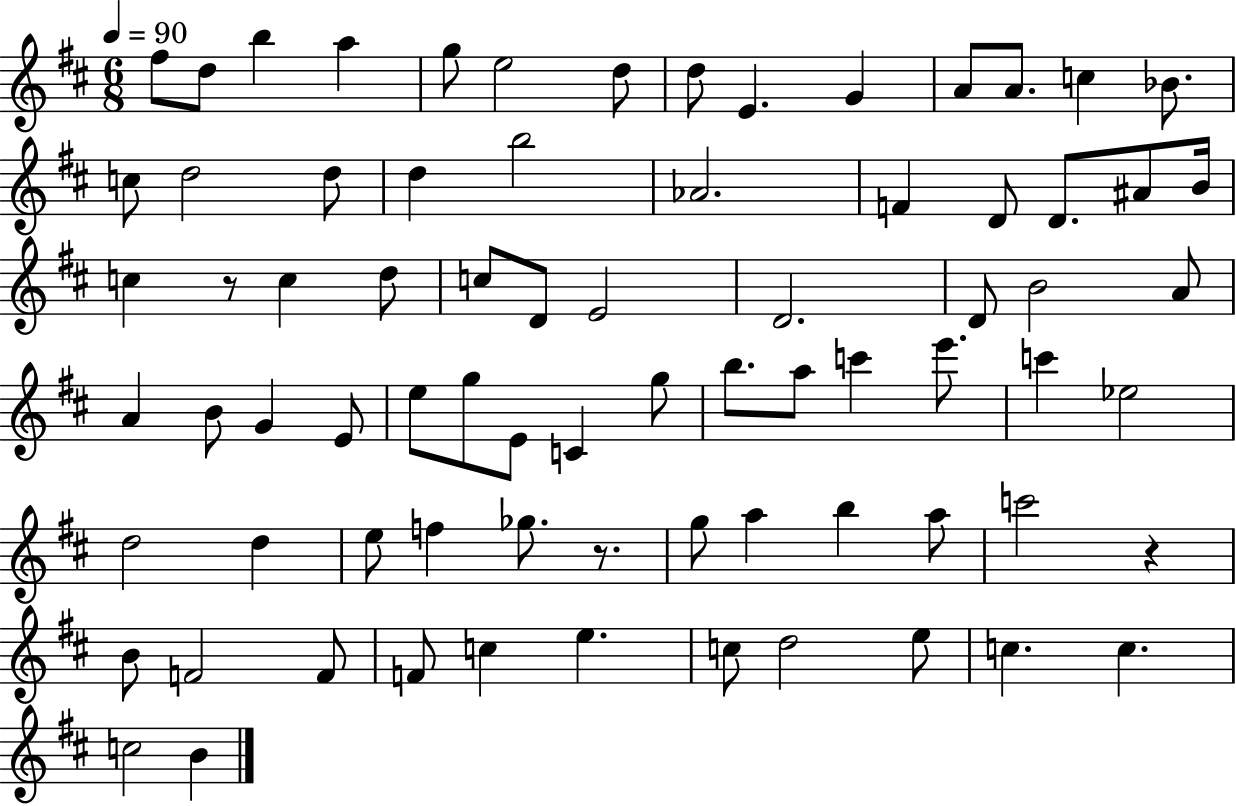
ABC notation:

X:1
T:
M:6/8
L:1/8
Q:1/4=90
K:D
f d b2 a2 | g e4 d | d E3 G2 | A A3/2 =c2 _B3/2 |
=c d4 d | d2 b4 | _A6 | =F2 D D3/2 ^A B/2 |
=c2 z =c2 d | =c D E4 | D6 | D B4 A |
A2 B G2 E | e g E =C2 g | b3/2 a =c'2 e'3/2 | =c'2 _e4 |
d4 d2 | e =f2 _g3/2 z3/2 | g a2 b2 a | =c'4 z2 |
B =F4 =F | =F =c2 e3 | =c d4 e | =c3 =c3 |
=c4 B2 |]